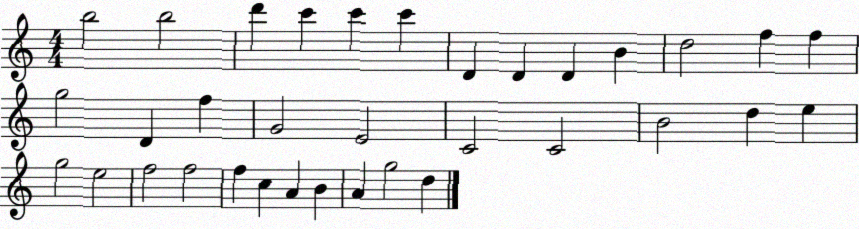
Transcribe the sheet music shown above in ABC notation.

X:1
T:
M:4/4
L:1/8
K:C
b4 b4 | d'2 c'2 c'2 c'2 | D2 D2 D2 B2 | d4 f2 f2 |
g4 D2 f2 | G4 E4 | C4 C4 | B4 d2 e2 |
g4 e4 | f4 f4 | f2 c2 A2 B2 | A2 g4 d2 |]